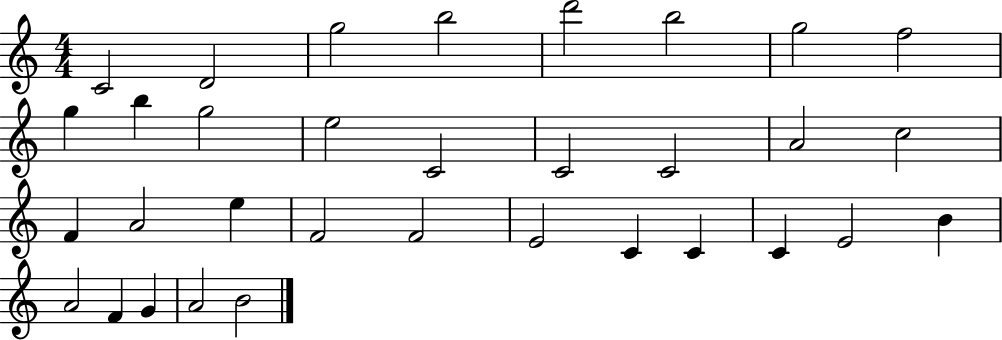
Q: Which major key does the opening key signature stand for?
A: C major